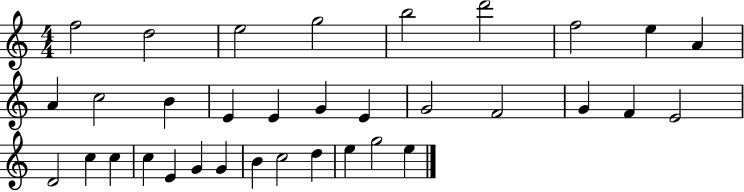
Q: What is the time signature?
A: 4/4